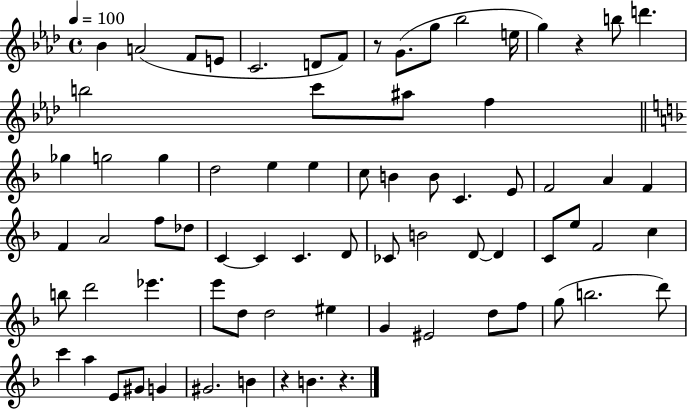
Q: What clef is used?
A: treble